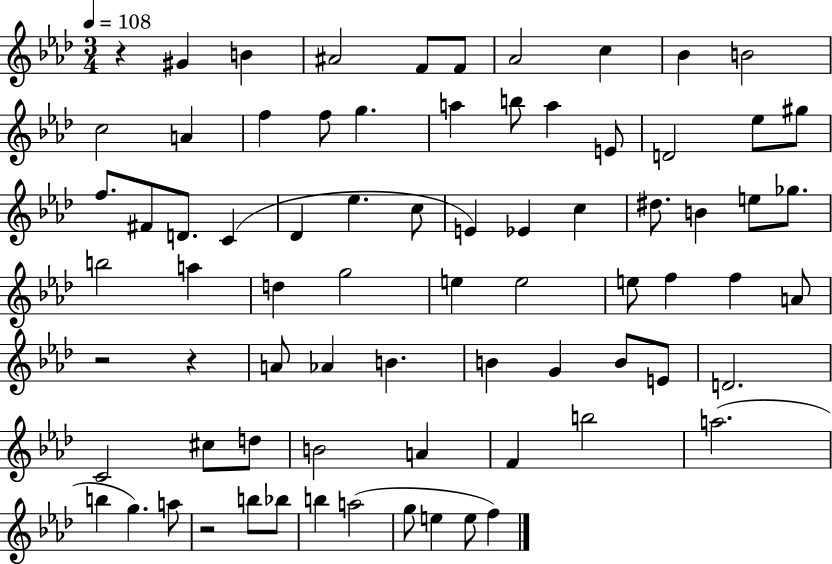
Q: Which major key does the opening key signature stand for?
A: Ab major